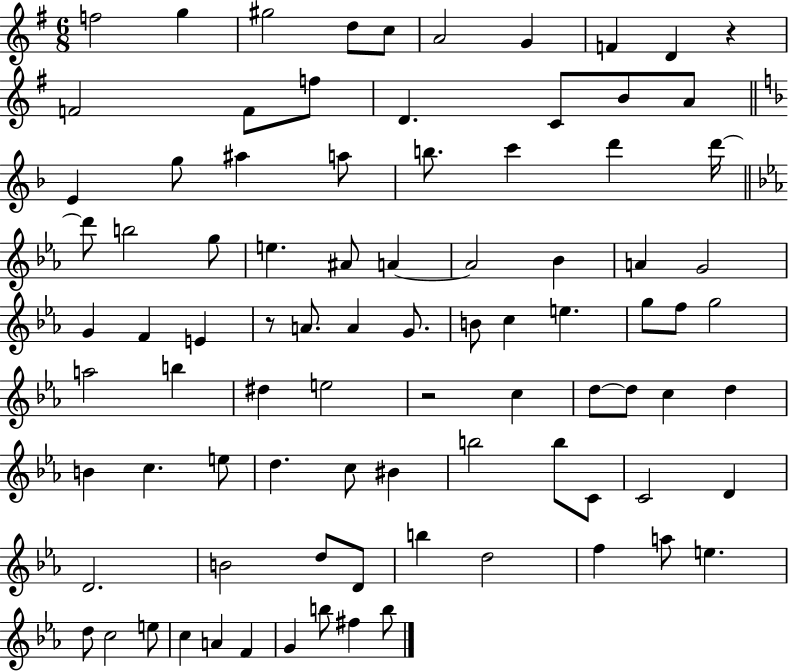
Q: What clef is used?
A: treble